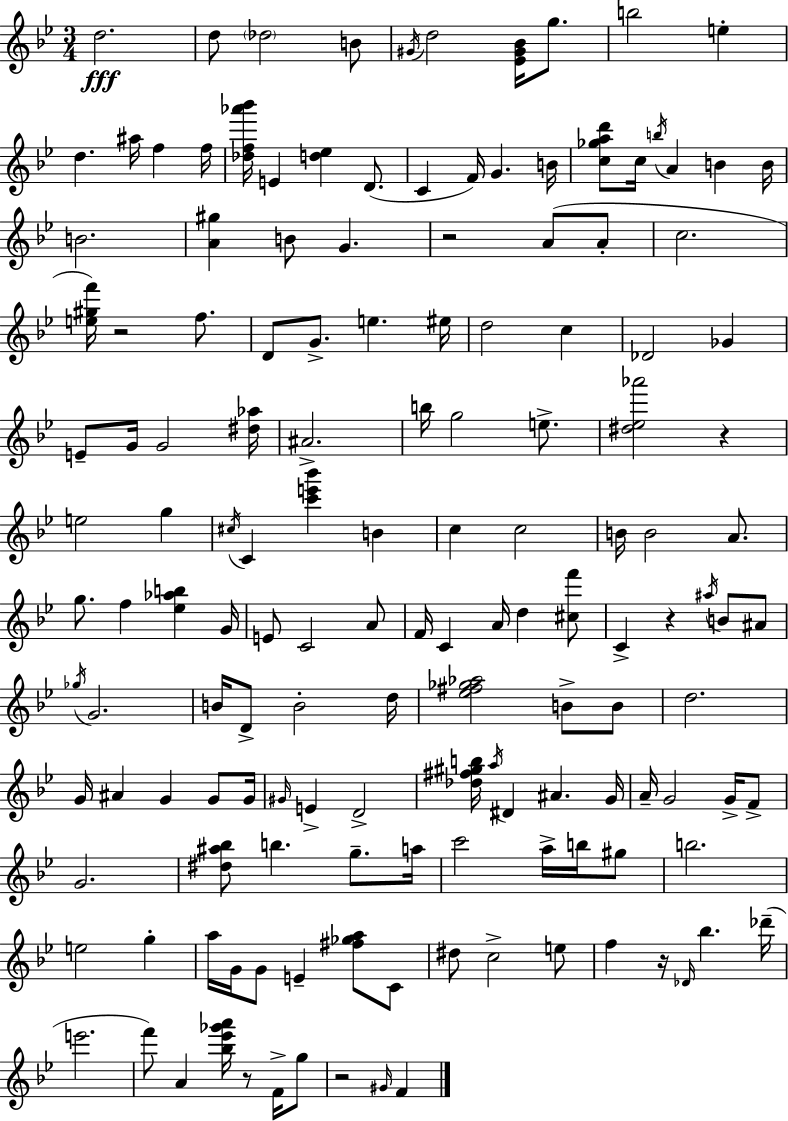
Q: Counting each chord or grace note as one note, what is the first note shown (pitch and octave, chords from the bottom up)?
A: D5